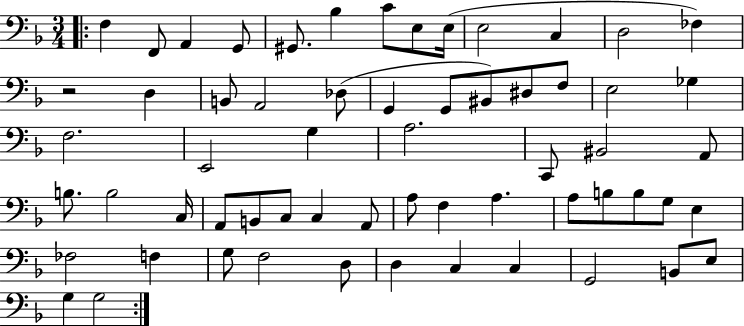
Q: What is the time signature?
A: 3/4